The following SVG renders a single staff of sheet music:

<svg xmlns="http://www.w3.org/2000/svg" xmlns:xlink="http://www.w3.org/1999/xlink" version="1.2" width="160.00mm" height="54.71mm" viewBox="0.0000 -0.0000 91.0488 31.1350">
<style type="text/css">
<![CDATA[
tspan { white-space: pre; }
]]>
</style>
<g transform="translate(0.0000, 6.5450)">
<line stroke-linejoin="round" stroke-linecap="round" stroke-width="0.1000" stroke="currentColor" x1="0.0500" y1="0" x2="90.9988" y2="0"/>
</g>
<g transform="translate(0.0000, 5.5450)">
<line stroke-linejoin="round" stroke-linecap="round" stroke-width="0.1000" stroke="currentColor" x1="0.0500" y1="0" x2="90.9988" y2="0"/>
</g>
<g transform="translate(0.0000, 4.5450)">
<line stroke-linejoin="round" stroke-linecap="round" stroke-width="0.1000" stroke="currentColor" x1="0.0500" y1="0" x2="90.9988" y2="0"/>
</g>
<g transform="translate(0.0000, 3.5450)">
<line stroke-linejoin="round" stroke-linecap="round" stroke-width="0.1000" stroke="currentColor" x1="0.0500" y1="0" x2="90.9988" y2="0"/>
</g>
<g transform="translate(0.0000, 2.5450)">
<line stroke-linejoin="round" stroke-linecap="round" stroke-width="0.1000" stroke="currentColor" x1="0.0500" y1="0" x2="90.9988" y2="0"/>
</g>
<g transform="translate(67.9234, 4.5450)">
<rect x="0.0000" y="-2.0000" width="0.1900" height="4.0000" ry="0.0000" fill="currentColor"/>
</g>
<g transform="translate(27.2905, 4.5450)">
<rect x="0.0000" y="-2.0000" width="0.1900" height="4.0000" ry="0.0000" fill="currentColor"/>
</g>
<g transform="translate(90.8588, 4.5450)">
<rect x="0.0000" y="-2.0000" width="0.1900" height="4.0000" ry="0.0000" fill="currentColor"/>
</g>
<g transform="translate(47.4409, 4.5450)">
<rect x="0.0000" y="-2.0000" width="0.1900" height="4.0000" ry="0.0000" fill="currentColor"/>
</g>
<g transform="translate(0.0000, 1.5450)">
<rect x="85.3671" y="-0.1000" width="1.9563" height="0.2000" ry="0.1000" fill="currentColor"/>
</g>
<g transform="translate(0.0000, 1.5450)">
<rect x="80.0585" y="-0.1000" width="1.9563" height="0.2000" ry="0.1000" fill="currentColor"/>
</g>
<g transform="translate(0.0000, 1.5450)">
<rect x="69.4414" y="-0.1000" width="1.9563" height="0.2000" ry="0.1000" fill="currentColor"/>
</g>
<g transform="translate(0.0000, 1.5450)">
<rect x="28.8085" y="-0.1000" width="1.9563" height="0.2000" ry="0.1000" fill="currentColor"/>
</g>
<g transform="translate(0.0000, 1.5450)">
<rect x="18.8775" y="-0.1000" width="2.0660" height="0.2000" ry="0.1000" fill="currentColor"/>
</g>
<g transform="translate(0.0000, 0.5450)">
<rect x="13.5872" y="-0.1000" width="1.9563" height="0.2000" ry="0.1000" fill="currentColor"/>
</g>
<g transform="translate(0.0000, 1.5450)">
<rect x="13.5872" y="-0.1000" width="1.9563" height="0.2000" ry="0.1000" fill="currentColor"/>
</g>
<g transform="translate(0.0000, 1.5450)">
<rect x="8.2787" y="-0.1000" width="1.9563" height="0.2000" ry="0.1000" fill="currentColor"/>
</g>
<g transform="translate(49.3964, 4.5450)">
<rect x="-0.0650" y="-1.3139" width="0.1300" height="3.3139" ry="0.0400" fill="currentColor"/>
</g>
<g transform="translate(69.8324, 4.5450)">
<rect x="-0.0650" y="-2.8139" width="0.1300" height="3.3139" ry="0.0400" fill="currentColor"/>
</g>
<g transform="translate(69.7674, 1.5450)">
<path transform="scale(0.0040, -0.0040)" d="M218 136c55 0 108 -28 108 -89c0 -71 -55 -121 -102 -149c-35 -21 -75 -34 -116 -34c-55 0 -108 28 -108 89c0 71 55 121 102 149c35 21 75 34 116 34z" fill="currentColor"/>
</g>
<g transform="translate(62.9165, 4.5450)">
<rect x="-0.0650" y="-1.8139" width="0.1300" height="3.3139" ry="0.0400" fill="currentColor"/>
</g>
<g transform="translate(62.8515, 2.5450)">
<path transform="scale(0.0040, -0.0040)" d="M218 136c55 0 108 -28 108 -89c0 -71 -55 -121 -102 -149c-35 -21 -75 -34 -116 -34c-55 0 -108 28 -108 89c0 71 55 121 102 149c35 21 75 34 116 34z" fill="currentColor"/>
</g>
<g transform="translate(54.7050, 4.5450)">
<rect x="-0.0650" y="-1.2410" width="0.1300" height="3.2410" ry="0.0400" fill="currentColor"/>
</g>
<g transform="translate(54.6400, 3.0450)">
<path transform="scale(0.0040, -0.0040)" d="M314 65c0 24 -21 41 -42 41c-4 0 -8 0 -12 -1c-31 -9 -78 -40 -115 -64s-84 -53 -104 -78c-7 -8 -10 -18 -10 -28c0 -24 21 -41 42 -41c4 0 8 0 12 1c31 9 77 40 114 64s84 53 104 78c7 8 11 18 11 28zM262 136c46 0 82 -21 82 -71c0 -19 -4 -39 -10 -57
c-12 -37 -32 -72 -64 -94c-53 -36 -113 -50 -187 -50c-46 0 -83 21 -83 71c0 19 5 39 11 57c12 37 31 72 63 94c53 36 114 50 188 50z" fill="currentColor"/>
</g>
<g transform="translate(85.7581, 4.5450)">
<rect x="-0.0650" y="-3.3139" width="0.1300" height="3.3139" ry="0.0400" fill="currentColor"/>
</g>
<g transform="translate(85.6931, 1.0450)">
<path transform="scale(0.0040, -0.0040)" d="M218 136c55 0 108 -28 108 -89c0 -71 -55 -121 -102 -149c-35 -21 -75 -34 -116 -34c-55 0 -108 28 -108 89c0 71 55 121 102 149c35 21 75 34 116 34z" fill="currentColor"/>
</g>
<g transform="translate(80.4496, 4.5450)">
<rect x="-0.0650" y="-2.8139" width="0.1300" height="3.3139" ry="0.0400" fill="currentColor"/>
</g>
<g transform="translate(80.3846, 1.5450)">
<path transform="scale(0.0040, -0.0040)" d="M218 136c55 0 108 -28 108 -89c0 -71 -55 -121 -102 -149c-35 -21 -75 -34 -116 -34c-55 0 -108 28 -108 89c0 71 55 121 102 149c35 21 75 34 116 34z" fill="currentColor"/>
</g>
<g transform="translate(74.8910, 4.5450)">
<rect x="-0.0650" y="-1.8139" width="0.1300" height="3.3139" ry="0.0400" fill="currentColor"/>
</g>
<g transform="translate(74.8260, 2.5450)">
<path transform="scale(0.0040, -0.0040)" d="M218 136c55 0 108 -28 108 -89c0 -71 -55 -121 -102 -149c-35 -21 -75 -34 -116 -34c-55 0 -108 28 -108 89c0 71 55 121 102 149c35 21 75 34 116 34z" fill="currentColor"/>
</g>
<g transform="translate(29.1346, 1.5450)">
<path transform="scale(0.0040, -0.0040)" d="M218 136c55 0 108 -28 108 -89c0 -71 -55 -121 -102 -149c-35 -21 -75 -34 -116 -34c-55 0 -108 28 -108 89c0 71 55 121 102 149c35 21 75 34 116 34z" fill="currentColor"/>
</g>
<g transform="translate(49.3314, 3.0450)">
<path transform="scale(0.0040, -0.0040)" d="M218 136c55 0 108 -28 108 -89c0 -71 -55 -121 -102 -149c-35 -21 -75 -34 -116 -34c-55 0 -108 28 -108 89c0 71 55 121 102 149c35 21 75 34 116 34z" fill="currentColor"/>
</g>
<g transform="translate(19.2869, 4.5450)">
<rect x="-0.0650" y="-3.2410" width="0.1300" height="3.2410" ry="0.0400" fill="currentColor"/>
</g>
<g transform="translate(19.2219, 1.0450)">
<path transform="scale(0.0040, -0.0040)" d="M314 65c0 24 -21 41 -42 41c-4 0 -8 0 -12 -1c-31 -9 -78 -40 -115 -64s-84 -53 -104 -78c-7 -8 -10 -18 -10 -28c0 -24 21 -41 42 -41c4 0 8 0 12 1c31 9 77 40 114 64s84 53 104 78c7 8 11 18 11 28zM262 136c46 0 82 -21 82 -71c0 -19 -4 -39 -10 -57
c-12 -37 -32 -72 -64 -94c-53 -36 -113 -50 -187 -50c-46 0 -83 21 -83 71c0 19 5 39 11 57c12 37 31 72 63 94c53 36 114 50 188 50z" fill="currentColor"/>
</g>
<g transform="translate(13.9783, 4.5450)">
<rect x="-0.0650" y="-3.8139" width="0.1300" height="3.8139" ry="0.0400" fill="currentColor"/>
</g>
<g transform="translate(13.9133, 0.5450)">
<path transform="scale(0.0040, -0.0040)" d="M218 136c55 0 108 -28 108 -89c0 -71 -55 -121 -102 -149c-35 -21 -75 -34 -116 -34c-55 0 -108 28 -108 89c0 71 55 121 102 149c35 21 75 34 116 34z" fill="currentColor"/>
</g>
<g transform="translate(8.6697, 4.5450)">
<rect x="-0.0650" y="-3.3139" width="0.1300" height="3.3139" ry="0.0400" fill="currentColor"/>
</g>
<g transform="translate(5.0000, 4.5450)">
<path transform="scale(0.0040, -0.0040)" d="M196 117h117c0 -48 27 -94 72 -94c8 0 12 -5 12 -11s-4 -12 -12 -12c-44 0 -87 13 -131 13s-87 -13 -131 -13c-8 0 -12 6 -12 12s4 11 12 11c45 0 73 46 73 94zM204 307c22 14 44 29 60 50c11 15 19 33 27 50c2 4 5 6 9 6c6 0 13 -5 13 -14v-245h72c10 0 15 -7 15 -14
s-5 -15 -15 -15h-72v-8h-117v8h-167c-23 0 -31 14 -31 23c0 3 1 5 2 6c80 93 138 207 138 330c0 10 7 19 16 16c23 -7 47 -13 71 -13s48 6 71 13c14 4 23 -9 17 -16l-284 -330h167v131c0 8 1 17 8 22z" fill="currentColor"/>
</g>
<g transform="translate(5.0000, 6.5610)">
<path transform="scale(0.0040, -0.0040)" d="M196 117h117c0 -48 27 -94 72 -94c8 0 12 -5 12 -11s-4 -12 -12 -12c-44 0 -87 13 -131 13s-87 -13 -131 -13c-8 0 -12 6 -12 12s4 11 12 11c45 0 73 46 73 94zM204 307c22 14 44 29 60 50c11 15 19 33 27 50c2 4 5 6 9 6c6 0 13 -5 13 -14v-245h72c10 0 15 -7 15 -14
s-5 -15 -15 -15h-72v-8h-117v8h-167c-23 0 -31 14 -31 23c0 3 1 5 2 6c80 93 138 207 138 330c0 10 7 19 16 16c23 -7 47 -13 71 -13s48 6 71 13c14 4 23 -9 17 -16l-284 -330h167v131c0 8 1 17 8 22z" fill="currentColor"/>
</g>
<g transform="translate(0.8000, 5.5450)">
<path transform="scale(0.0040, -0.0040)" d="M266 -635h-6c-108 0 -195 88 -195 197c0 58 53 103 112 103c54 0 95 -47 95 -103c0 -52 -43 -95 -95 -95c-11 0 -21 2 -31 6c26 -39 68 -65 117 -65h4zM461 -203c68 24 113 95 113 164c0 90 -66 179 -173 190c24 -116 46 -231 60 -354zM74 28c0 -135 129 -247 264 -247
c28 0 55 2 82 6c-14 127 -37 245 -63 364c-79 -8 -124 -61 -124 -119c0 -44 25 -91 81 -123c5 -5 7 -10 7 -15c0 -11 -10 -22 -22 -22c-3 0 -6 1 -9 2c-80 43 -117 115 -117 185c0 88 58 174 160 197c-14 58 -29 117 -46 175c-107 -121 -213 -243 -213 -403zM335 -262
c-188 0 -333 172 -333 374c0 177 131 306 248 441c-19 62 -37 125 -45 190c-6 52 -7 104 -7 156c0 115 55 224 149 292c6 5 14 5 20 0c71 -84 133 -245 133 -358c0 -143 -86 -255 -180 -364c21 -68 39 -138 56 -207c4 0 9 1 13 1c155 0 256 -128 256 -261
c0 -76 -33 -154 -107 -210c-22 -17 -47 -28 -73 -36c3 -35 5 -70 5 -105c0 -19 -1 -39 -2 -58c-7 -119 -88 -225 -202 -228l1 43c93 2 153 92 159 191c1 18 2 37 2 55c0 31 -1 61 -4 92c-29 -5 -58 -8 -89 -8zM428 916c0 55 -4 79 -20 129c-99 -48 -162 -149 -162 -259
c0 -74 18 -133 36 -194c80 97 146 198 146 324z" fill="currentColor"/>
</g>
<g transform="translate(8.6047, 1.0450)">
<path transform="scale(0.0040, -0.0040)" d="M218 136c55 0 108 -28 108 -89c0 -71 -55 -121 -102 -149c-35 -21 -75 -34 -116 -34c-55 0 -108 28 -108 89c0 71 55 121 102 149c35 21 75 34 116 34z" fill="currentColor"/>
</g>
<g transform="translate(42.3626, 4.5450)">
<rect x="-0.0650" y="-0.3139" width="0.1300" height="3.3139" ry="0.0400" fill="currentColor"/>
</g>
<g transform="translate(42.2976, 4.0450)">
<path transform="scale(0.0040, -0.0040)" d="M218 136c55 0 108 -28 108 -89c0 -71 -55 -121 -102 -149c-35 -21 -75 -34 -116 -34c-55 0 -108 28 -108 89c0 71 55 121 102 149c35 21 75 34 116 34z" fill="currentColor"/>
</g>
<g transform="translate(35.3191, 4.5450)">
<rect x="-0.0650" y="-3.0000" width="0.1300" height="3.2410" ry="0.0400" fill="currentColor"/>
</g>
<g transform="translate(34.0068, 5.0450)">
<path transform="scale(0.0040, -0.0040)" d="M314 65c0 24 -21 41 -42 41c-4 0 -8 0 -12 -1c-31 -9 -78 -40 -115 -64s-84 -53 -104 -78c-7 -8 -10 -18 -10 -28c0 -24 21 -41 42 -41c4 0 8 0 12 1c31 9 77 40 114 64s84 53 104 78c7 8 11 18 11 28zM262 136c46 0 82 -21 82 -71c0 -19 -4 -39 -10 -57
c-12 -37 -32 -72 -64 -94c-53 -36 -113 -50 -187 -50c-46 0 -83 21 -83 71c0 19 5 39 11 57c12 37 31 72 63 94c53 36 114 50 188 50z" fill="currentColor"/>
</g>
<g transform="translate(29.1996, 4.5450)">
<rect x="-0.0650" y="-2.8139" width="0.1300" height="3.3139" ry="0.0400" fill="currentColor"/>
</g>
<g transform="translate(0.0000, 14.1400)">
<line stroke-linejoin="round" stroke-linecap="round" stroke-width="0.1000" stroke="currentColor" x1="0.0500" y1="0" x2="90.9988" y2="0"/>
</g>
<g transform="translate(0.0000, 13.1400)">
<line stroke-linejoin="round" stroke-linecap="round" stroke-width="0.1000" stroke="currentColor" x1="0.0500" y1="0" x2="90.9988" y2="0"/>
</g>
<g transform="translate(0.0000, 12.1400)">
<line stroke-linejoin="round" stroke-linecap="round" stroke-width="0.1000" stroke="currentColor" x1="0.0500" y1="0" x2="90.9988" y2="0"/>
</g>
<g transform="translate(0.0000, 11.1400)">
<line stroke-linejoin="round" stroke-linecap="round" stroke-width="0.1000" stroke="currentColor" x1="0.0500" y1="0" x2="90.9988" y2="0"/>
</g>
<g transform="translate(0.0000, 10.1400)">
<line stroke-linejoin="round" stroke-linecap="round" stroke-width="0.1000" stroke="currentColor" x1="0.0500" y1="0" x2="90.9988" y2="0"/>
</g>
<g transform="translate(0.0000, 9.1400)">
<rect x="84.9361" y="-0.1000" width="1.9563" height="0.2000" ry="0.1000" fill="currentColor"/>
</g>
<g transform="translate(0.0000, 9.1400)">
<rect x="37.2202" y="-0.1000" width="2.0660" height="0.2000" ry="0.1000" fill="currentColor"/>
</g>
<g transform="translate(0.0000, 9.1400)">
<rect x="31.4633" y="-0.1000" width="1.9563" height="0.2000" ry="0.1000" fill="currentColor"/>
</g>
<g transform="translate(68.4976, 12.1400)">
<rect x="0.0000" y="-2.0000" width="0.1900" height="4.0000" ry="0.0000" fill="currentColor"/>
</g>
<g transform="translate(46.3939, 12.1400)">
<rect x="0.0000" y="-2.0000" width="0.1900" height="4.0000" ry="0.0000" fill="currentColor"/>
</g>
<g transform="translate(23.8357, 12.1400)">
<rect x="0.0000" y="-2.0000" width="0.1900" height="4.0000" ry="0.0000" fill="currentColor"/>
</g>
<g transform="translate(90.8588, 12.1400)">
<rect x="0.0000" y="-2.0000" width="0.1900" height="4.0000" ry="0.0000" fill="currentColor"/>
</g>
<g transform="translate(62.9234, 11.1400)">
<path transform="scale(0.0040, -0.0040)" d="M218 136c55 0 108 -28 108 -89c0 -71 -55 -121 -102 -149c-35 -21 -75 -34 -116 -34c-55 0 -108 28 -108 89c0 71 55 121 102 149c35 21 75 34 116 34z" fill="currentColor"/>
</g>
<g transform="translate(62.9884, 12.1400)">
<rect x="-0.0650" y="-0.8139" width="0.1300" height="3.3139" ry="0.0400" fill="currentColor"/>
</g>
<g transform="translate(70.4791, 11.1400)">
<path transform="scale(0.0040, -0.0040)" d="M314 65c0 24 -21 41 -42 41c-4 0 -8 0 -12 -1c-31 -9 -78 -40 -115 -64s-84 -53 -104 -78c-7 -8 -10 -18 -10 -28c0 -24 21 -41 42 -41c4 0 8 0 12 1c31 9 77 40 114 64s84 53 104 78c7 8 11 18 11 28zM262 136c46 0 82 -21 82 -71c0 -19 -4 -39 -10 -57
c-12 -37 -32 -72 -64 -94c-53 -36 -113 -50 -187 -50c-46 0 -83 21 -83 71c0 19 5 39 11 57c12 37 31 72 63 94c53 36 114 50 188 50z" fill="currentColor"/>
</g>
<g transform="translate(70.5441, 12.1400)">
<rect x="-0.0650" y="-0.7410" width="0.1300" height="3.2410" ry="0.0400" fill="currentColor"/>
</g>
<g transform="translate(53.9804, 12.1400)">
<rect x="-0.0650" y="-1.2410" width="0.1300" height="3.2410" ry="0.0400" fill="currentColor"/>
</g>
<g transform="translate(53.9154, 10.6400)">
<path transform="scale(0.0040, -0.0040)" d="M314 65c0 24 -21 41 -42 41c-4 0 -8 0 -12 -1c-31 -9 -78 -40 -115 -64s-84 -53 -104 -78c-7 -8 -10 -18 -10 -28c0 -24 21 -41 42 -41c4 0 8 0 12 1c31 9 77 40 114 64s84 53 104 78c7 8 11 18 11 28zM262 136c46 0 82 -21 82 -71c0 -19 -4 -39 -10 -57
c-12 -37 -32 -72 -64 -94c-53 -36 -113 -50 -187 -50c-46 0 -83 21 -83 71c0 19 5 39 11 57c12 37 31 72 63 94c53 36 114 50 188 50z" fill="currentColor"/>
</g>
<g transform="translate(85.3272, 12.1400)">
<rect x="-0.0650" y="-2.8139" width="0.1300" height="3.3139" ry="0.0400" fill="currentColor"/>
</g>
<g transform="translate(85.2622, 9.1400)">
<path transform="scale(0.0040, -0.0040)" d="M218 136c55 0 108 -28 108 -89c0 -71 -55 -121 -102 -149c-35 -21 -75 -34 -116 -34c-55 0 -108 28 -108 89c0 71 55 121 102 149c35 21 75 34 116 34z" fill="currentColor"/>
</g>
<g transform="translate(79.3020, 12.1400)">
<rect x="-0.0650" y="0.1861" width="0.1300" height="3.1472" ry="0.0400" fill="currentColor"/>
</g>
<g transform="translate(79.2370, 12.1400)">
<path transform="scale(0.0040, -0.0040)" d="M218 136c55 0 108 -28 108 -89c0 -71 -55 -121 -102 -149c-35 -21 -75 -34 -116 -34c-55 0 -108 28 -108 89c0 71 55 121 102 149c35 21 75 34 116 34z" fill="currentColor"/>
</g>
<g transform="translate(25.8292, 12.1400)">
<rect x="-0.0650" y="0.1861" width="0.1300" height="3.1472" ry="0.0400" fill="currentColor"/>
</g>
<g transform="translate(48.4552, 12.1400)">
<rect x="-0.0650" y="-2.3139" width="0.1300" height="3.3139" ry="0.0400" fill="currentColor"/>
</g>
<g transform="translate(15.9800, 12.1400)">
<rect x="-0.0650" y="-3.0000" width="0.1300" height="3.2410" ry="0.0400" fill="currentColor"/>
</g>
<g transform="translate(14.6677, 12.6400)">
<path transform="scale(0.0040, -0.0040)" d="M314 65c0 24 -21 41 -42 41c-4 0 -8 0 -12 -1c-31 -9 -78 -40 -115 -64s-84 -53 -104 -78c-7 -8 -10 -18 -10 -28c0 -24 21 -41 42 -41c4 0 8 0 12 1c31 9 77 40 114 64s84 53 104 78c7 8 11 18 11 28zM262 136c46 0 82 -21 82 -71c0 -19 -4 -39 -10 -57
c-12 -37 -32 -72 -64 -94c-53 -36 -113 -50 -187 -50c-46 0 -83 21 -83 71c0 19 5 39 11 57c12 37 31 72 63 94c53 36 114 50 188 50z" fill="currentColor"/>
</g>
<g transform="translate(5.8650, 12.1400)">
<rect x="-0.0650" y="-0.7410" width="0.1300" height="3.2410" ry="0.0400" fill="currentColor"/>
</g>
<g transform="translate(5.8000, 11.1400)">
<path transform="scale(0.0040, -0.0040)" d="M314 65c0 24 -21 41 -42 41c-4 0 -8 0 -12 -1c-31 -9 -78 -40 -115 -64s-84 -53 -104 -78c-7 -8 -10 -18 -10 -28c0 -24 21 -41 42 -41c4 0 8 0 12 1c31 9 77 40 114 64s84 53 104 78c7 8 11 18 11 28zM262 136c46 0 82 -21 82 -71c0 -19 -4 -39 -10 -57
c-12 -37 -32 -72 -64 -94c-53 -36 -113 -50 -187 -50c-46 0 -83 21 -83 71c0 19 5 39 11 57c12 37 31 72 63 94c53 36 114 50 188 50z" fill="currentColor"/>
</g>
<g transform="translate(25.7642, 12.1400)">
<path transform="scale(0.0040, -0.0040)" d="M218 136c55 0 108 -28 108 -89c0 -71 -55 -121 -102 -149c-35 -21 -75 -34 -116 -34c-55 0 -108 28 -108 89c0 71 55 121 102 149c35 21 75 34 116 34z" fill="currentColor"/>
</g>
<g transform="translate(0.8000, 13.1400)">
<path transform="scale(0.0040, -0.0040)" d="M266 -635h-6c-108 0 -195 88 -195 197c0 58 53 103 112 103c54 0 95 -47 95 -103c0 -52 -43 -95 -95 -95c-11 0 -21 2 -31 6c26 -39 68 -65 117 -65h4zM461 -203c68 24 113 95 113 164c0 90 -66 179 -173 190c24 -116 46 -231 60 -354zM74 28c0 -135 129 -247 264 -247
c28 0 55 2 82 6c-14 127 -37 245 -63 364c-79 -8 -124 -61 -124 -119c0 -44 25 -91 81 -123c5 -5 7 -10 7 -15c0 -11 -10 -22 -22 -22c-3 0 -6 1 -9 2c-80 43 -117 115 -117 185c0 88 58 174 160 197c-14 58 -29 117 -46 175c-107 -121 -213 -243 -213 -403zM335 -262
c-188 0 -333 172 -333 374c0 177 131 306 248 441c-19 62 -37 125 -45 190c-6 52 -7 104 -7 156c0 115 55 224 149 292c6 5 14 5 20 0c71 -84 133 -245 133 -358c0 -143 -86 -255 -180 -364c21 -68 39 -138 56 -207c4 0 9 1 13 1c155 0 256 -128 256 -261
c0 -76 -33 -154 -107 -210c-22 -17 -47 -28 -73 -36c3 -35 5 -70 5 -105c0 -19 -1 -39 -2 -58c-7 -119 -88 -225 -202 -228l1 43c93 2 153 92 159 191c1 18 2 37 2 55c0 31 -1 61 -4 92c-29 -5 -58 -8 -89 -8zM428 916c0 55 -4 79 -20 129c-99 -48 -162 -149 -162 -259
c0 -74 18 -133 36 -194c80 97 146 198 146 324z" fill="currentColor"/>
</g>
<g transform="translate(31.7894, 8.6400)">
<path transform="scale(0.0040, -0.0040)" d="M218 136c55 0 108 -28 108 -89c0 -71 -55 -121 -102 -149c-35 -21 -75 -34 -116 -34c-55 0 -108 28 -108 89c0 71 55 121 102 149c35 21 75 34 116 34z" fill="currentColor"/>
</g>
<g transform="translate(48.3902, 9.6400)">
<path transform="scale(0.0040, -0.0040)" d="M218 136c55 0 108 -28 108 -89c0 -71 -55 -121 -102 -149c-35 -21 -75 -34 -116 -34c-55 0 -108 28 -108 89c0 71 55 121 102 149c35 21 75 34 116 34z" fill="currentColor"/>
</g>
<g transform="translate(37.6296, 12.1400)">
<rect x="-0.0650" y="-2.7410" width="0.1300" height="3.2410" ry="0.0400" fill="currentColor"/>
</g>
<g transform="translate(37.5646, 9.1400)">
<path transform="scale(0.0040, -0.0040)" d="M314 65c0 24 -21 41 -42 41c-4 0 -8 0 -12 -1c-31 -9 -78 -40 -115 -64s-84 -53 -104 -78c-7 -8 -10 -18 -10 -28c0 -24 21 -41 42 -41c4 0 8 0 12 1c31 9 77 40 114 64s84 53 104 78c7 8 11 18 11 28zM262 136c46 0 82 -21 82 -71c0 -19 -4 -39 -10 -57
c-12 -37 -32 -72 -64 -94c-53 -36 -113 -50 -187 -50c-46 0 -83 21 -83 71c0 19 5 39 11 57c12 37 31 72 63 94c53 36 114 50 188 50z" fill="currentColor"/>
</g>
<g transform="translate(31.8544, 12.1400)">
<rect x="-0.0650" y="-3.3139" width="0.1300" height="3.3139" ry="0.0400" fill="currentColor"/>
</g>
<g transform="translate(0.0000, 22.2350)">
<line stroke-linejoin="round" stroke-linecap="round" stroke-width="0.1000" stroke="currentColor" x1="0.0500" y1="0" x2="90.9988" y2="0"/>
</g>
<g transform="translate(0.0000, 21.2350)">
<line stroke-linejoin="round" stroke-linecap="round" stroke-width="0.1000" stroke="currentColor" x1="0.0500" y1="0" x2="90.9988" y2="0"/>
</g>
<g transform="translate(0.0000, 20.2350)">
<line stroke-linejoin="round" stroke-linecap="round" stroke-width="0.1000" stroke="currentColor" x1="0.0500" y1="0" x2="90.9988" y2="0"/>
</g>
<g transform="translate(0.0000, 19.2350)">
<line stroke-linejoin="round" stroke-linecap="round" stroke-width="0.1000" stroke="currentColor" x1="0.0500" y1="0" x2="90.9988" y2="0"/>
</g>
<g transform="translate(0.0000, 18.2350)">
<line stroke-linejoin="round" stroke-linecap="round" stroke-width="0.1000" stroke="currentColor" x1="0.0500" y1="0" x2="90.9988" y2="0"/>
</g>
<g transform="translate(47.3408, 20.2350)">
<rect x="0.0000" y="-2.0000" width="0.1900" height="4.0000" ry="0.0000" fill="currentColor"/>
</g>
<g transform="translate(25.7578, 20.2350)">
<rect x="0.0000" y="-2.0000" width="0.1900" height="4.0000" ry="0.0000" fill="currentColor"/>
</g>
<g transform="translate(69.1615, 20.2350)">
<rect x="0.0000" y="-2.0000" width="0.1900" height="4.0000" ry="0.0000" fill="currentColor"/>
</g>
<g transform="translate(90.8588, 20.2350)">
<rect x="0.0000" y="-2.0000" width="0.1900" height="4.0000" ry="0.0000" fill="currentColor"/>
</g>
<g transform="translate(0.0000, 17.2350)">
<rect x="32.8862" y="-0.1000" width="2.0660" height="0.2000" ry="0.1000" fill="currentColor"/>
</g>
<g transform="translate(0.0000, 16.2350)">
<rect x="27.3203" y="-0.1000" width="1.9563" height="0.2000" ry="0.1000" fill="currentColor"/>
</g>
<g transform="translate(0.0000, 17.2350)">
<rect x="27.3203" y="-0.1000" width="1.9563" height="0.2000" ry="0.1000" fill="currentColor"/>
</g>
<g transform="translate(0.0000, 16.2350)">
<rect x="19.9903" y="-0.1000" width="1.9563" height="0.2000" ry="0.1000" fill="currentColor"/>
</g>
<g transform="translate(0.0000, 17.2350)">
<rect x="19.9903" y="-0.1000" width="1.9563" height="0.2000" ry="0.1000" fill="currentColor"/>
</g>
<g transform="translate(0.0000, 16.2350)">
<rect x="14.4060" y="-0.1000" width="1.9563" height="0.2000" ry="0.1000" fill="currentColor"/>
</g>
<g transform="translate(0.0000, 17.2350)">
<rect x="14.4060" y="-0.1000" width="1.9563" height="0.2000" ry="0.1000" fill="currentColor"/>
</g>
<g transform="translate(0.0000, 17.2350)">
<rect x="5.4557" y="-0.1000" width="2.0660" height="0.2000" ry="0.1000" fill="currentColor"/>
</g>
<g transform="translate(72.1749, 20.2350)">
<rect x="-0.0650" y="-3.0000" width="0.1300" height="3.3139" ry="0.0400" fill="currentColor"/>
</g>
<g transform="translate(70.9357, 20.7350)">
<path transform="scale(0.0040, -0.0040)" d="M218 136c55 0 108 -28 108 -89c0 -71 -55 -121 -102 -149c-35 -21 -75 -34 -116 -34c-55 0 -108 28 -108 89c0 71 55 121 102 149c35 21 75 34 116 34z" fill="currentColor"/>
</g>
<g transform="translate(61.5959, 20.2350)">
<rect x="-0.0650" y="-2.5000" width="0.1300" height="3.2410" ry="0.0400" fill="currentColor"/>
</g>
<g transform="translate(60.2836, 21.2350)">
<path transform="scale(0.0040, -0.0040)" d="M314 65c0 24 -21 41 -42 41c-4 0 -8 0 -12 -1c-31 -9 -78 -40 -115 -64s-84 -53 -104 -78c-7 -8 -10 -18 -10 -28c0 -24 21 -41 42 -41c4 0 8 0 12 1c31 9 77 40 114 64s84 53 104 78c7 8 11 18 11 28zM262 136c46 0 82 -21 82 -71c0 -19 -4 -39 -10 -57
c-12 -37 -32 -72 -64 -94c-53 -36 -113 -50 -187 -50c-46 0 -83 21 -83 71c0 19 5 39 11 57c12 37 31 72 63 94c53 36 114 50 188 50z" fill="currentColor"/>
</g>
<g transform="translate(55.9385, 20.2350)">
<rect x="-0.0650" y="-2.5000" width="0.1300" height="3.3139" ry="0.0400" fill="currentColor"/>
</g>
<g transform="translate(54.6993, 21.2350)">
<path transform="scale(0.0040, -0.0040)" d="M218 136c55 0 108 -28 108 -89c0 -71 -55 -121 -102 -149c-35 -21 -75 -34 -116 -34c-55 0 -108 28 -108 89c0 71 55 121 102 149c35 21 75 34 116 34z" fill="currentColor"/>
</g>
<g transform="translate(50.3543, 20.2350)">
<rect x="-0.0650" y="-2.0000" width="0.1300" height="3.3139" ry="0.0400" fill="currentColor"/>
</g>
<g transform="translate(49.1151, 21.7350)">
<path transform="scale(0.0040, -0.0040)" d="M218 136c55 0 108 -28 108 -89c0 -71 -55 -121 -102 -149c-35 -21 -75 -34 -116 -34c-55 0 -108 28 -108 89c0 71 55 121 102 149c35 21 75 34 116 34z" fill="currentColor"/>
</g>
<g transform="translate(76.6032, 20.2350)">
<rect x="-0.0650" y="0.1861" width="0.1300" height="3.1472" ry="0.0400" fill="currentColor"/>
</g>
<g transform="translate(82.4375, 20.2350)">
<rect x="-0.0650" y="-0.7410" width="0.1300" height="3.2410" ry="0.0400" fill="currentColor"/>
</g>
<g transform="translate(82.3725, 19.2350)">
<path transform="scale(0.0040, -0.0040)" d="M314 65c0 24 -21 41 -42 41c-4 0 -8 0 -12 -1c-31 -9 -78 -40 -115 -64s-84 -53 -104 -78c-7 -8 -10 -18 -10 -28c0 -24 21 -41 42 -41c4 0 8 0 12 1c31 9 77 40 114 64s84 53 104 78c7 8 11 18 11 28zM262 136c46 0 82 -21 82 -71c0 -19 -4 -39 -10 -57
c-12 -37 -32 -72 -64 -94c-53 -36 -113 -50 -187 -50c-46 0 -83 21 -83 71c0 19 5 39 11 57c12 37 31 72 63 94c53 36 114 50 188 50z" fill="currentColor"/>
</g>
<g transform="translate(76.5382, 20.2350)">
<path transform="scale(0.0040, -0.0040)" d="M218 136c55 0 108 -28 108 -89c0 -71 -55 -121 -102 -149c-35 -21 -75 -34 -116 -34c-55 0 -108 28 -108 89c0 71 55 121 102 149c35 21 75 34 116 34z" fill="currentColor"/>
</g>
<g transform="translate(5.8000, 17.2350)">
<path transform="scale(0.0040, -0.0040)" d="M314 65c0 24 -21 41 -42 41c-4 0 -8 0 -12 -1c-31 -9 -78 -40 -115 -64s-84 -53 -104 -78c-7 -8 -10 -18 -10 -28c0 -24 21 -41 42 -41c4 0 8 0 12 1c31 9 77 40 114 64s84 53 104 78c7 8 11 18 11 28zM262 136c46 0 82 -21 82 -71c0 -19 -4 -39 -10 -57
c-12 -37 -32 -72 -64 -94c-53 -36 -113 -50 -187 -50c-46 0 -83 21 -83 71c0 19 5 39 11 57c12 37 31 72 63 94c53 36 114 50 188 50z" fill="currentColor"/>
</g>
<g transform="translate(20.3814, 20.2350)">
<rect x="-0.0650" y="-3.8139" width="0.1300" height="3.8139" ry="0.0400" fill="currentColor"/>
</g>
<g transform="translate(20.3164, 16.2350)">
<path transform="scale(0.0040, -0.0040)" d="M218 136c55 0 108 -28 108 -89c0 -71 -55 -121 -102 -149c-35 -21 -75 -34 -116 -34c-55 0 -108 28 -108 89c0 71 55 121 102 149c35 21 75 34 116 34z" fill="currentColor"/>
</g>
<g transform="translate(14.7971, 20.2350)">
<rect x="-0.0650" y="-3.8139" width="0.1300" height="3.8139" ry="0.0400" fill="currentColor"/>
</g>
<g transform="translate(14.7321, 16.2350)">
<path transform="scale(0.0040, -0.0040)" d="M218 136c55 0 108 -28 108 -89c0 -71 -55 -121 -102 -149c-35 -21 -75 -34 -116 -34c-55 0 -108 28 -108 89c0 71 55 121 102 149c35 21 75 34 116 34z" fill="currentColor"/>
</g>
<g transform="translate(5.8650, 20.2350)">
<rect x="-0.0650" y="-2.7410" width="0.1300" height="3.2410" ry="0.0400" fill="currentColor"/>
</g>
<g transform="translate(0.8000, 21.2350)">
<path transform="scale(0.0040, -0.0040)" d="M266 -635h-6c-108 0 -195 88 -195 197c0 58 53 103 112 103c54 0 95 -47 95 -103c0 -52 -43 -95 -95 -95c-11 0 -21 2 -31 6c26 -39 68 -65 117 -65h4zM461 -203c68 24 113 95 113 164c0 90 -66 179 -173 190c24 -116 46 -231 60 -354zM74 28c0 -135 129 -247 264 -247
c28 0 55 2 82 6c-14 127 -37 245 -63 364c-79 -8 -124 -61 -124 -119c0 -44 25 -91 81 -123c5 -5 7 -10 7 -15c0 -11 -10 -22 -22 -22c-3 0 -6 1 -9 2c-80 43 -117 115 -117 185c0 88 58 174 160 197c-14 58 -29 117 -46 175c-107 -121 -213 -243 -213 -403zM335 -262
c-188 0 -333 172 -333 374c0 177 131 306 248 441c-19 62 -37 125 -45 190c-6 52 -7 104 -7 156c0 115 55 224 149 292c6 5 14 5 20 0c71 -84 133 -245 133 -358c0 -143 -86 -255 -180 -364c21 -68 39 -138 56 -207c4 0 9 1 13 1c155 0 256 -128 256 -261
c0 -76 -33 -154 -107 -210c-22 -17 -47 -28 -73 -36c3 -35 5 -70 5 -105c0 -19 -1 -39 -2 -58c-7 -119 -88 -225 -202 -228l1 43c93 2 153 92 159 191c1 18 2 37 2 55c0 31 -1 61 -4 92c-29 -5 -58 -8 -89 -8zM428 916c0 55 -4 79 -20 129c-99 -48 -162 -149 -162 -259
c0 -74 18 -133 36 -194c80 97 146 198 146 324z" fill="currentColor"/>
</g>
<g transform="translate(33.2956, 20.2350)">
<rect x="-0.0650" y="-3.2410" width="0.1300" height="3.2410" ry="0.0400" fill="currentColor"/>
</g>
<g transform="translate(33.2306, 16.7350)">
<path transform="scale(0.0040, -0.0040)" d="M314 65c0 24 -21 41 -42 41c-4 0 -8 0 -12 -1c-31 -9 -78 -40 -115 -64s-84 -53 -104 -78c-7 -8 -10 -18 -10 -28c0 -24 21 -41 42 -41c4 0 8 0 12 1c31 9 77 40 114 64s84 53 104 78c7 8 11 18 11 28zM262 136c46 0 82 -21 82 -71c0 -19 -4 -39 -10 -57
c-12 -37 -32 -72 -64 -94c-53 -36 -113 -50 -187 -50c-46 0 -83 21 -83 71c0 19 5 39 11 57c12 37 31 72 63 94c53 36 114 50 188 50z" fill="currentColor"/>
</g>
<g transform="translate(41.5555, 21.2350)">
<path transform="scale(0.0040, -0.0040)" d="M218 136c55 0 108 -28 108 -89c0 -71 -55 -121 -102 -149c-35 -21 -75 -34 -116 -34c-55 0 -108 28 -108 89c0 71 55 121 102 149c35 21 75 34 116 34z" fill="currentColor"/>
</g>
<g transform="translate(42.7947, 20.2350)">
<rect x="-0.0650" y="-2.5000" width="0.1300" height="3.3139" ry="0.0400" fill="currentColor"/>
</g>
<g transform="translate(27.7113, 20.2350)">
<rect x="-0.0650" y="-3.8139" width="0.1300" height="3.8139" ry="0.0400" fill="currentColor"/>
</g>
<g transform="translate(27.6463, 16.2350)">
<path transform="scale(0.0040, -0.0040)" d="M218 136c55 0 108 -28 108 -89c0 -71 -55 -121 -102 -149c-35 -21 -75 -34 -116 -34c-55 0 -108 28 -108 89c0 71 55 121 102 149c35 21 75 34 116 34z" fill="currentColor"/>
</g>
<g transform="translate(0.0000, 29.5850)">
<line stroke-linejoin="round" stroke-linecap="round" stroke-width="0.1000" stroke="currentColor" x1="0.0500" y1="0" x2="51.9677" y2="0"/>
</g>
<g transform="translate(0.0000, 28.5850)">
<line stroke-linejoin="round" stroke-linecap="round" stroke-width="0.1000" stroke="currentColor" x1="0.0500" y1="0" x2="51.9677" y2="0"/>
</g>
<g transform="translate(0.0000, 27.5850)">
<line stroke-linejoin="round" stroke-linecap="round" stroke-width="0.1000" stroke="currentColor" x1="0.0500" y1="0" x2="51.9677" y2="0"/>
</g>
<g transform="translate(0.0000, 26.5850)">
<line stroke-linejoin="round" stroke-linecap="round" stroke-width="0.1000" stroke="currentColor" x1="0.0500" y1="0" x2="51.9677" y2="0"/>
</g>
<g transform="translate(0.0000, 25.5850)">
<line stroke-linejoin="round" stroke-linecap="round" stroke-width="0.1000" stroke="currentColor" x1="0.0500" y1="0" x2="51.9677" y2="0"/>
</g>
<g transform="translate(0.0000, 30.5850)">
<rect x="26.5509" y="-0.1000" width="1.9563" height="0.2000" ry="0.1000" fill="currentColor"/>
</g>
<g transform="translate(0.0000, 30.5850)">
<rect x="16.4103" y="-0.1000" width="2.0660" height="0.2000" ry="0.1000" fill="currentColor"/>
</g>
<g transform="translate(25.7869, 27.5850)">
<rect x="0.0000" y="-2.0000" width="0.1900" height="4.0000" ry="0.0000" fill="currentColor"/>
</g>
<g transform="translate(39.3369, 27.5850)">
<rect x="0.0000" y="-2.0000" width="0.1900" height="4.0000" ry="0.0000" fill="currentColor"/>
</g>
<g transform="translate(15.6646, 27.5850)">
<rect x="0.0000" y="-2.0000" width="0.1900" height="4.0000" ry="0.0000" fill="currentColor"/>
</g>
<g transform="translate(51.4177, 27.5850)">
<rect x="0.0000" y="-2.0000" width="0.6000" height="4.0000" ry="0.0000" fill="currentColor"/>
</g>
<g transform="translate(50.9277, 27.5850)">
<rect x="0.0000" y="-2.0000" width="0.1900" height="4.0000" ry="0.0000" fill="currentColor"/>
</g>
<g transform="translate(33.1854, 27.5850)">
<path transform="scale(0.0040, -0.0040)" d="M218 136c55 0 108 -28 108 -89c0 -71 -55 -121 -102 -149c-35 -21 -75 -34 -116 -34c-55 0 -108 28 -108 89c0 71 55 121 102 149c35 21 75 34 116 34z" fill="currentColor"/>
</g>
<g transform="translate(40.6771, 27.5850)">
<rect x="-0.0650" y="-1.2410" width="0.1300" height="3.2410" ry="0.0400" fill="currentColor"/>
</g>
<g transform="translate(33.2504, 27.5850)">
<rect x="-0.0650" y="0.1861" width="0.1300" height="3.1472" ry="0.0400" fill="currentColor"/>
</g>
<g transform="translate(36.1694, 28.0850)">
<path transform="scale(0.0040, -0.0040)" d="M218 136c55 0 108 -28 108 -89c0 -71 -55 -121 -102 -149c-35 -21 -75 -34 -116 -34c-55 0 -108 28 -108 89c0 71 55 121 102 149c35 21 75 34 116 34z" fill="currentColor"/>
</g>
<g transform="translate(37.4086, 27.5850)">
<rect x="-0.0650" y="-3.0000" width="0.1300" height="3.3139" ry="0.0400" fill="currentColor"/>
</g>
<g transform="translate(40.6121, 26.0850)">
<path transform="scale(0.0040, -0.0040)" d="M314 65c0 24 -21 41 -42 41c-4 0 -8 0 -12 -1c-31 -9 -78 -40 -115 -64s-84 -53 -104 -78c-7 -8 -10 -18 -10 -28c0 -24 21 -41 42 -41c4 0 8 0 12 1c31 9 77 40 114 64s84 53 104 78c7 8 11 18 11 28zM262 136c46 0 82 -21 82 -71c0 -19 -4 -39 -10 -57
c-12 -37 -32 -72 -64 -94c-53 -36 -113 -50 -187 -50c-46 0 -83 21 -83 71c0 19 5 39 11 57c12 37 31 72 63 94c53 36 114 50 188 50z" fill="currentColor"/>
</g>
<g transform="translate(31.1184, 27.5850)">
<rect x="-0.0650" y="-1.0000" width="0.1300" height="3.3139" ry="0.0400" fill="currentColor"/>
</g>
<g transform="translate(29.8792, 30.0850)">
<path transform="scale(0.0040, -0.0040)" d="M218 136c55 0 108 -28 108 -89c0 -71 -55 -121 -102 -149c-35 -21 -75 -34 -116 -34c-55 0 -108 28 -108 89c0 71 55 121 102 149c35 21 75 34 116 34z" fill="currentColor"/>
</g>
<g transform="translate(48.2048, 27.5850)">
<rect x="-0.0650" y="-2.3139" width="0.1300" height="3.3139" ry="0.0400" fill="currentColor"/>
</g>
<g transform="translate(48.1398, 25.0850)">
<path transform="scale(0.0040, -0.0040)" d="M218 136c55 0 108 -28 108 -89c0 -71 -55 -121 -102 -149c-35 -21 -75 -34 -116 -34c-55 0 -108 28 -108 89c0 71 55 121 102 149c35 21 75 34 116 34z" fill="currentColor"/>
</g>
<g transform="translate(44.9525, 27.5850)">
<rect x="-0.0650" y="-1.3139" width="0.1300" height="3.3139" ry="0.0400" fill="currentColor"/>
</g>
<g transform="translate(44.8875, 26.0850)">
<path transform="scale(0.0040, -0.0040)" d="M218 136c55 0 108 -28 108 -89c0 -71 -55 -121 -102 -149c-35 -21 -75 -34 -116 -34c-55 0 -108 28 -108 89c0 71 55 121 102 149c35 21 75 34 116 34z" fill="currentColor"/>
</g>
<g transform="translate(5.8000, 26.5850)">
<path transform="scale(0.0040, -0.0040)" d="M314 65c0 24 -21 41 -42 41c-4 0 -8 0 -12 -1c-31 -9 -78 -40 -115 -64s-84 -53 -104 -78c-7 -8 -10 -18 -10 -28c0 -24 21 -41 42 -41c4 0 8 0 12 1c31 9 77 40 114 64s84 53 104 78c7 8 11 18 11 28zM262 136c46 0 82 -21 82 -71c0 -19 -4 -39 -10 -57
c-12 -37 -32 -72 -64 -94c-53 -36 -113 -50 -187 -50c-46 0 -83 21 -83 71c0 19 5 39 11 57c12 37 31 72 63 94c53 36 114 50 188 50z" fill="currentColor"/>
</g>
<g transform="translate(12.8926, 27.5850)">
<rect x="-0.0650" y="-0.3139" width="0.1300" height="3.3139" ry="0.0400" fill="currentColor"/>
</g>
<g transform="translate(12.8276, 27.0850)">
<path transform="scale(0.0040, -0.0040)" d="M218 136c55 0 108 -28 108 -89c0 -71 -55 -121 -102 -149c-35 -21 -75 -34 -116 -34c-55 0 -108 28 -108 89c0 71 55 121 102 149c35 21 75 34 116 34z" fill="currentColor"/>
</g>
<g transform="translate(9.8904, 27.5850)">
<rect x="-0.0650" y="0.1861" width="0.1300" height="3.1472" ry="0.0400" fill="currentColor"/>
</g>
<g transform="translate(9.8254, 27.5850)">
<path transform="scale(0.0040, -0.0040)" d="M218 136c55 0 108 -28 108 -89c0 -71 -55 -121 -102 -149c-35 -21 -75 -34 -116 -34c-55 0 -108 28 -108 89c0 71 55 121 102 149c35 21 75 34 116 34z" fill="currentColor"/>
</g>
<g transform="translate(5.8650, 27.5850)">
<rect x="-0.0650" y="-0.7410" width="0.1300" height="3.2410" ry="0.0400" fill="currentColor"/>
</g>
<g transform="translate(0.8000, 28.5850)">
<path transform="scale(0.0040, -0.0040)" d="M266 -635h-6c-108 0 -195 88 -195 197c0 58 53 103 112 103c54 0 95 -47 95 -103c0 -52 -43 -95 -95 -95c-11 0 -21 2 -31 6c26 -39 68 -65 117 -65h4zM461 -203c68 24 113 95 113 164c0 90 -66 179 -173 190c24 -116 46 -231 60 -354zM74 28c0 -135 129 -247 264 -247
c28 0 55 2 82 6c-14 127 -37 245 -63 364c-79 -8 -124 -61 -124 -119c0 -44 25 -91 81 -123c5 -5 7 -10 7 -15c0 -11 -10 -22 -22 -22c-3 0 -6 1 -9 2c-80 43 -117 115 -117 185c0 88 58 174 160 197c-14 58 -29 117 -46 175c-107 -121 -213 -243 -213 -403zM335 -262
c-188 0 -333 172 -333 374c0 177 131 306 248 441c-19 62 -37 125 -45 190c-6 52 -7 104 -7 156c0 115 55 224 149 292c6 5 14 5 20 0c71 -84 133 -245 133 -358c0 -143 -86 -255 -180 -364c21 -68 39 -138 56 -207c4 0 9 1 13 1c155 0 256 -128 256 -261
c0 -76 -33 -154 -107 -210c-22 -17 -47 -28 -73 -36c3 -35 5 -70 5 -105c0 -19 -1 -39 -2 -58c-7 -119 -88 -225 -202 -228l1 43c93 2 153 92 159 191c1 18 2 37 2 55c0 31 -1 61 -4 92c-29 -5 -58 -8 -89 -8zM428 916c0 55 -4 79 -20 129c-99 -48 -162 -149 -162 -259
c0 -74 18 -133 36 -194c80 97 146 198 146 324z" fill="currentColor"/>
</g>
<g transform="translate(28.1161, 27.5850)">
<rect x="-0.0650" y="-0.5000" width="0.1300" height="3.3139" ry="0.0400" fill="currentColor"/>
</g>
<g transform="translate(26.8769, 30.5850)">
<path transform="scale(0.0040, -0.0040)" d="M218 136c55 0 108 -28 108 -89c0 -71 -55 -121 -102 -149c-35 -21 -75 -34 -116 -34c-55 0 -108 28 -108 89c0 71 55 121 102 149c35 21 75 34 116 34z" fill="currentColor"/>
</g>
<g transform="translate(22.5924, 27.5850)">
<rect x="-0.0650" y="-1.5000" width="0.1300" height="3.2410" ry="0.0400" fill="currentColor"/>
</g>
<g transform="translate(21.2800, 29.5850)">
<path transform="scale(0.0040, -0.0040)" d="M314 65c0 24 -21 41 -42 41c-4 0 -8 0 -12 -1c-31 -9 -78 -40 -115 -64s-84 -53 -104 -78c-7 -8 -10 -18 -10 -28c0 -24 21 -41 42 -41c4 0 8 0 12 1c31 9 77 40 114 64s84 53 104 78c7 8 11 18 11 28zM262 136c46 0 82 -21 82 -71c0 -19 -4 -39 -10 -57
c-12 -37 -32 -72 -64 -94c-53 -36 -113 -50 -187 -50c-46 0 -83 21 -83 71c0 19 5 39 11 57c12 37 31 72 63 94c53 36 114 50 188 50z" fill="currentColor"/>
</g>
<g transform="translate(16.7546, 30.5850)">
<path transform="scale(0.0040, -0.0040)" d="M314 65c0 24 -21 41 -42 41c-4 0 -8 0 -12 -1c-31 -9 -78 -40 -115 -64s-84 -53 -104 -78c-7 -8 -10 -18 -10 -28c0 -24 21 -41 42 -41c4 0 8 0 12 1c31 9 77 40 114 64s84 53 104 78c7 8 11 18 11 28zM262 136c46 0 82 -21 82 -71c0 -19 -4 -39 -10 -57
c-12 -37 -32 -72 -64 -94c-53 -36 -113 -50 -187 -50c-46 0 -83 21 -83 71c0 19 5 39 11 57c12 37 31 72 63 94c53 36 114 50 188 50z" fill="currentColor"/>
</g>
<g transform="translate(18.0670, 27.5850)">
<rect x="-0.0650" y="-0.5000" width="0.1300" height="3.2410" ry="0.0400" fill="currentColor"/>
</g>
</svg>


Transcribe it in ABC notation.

X:1
T:
M:4/4
L:1/8
K:C
b2 c'2 b4 | a2 A4 c2 | e2 e4 f2 | a2 f2 a2 b2 |
d4 A4 | B2 b2 a4 | g2 e4 d2 | d4 B2 a2 |
a4 c'2 c'2 | c'2 b4 G2 | F2 G2 G4 | A2 B2 d4 |
d4 B2 c2 | C4 E4 | C2 D2 B2 A2 | e4 e2 g2 |]